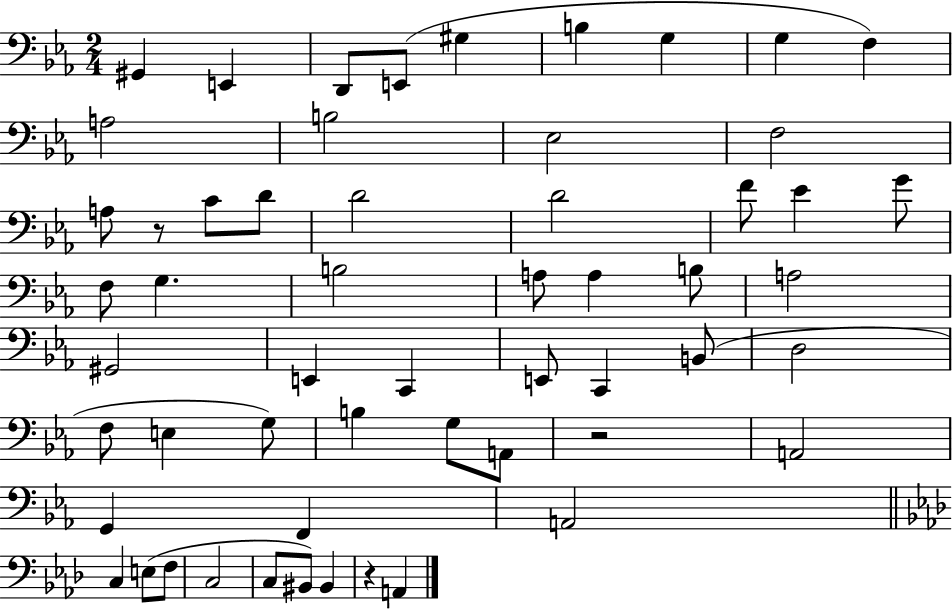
X:1
T:
M:2/4
L:1/8
K:Eb clef=bass
^G,,2 =E,,2 | D,, (=E,, ^G,2 | =B,2 G,2 | G,2 F,2) |
=A,4 | =B,4 | E,4 | F,4 |
=A, z C D | D4 | D4 | F E2 G |
F, G,3 | =B,4 | =A, =A,2 =B, | =A,4 |
^G,,4 | =E,,2 C,,2 | =E,, C,,2 (=B,, | D,4 |
F, =E,2 G,) | =B,2 G, =A,, | z4 | =A,,4 |
G,,2 F,,2 | =A,,4 ||
K:Ab clef=bass
C,2 (=E, F, | C,4 | C, ^B,,) ^B,,2 | z2 =A,,2 |]